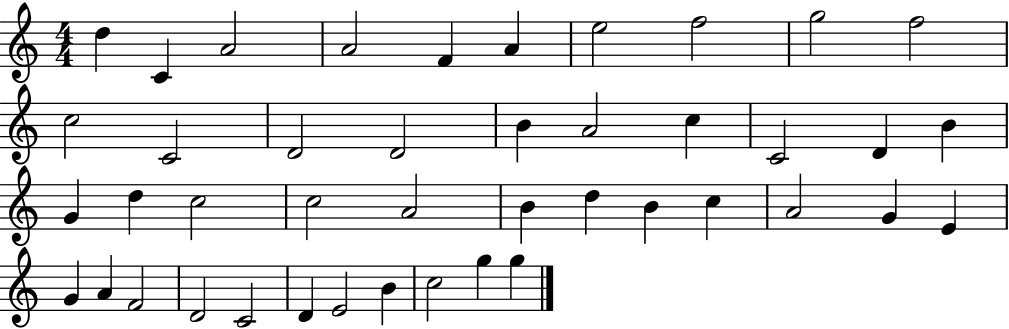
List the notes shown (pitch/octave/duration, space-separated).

D5/q C4/q A4/h A4/h F4/q A4/q E5/h F5/h G5/h F5/h C5/h C4/h D4/h D4/h B4/q A4/h C5/q C4/h D4/q B4/q G4/q D5/q C5/h C5/h A4/h B4/q D5/q B4/q C5/q A4/h G4/q E4/q G4/q A4/q F4/h D4/h C4/h D4/q E4/h B4/q C5/h G5/q G5/q